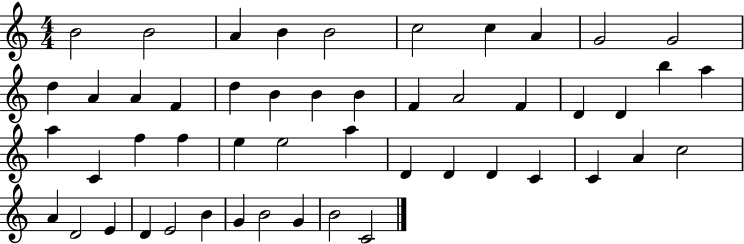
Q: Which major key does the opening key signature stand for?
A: C major